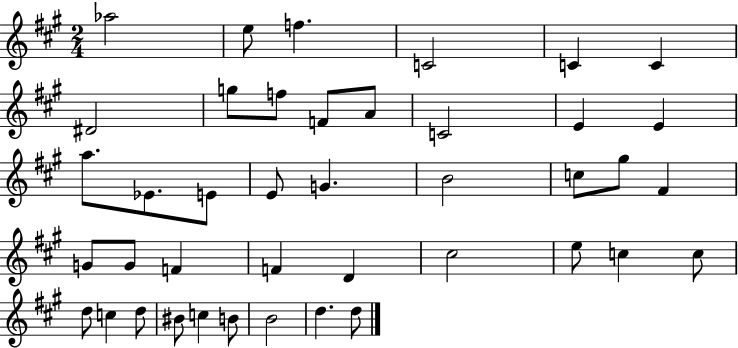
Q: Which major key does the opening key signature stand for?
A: A major